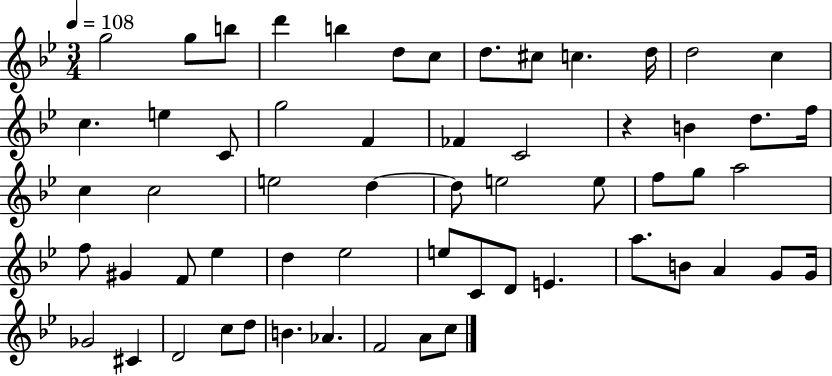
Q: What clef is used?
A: treble